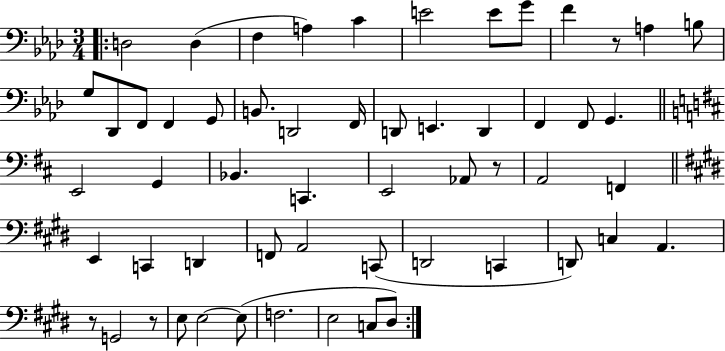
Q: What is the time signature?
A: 3/4